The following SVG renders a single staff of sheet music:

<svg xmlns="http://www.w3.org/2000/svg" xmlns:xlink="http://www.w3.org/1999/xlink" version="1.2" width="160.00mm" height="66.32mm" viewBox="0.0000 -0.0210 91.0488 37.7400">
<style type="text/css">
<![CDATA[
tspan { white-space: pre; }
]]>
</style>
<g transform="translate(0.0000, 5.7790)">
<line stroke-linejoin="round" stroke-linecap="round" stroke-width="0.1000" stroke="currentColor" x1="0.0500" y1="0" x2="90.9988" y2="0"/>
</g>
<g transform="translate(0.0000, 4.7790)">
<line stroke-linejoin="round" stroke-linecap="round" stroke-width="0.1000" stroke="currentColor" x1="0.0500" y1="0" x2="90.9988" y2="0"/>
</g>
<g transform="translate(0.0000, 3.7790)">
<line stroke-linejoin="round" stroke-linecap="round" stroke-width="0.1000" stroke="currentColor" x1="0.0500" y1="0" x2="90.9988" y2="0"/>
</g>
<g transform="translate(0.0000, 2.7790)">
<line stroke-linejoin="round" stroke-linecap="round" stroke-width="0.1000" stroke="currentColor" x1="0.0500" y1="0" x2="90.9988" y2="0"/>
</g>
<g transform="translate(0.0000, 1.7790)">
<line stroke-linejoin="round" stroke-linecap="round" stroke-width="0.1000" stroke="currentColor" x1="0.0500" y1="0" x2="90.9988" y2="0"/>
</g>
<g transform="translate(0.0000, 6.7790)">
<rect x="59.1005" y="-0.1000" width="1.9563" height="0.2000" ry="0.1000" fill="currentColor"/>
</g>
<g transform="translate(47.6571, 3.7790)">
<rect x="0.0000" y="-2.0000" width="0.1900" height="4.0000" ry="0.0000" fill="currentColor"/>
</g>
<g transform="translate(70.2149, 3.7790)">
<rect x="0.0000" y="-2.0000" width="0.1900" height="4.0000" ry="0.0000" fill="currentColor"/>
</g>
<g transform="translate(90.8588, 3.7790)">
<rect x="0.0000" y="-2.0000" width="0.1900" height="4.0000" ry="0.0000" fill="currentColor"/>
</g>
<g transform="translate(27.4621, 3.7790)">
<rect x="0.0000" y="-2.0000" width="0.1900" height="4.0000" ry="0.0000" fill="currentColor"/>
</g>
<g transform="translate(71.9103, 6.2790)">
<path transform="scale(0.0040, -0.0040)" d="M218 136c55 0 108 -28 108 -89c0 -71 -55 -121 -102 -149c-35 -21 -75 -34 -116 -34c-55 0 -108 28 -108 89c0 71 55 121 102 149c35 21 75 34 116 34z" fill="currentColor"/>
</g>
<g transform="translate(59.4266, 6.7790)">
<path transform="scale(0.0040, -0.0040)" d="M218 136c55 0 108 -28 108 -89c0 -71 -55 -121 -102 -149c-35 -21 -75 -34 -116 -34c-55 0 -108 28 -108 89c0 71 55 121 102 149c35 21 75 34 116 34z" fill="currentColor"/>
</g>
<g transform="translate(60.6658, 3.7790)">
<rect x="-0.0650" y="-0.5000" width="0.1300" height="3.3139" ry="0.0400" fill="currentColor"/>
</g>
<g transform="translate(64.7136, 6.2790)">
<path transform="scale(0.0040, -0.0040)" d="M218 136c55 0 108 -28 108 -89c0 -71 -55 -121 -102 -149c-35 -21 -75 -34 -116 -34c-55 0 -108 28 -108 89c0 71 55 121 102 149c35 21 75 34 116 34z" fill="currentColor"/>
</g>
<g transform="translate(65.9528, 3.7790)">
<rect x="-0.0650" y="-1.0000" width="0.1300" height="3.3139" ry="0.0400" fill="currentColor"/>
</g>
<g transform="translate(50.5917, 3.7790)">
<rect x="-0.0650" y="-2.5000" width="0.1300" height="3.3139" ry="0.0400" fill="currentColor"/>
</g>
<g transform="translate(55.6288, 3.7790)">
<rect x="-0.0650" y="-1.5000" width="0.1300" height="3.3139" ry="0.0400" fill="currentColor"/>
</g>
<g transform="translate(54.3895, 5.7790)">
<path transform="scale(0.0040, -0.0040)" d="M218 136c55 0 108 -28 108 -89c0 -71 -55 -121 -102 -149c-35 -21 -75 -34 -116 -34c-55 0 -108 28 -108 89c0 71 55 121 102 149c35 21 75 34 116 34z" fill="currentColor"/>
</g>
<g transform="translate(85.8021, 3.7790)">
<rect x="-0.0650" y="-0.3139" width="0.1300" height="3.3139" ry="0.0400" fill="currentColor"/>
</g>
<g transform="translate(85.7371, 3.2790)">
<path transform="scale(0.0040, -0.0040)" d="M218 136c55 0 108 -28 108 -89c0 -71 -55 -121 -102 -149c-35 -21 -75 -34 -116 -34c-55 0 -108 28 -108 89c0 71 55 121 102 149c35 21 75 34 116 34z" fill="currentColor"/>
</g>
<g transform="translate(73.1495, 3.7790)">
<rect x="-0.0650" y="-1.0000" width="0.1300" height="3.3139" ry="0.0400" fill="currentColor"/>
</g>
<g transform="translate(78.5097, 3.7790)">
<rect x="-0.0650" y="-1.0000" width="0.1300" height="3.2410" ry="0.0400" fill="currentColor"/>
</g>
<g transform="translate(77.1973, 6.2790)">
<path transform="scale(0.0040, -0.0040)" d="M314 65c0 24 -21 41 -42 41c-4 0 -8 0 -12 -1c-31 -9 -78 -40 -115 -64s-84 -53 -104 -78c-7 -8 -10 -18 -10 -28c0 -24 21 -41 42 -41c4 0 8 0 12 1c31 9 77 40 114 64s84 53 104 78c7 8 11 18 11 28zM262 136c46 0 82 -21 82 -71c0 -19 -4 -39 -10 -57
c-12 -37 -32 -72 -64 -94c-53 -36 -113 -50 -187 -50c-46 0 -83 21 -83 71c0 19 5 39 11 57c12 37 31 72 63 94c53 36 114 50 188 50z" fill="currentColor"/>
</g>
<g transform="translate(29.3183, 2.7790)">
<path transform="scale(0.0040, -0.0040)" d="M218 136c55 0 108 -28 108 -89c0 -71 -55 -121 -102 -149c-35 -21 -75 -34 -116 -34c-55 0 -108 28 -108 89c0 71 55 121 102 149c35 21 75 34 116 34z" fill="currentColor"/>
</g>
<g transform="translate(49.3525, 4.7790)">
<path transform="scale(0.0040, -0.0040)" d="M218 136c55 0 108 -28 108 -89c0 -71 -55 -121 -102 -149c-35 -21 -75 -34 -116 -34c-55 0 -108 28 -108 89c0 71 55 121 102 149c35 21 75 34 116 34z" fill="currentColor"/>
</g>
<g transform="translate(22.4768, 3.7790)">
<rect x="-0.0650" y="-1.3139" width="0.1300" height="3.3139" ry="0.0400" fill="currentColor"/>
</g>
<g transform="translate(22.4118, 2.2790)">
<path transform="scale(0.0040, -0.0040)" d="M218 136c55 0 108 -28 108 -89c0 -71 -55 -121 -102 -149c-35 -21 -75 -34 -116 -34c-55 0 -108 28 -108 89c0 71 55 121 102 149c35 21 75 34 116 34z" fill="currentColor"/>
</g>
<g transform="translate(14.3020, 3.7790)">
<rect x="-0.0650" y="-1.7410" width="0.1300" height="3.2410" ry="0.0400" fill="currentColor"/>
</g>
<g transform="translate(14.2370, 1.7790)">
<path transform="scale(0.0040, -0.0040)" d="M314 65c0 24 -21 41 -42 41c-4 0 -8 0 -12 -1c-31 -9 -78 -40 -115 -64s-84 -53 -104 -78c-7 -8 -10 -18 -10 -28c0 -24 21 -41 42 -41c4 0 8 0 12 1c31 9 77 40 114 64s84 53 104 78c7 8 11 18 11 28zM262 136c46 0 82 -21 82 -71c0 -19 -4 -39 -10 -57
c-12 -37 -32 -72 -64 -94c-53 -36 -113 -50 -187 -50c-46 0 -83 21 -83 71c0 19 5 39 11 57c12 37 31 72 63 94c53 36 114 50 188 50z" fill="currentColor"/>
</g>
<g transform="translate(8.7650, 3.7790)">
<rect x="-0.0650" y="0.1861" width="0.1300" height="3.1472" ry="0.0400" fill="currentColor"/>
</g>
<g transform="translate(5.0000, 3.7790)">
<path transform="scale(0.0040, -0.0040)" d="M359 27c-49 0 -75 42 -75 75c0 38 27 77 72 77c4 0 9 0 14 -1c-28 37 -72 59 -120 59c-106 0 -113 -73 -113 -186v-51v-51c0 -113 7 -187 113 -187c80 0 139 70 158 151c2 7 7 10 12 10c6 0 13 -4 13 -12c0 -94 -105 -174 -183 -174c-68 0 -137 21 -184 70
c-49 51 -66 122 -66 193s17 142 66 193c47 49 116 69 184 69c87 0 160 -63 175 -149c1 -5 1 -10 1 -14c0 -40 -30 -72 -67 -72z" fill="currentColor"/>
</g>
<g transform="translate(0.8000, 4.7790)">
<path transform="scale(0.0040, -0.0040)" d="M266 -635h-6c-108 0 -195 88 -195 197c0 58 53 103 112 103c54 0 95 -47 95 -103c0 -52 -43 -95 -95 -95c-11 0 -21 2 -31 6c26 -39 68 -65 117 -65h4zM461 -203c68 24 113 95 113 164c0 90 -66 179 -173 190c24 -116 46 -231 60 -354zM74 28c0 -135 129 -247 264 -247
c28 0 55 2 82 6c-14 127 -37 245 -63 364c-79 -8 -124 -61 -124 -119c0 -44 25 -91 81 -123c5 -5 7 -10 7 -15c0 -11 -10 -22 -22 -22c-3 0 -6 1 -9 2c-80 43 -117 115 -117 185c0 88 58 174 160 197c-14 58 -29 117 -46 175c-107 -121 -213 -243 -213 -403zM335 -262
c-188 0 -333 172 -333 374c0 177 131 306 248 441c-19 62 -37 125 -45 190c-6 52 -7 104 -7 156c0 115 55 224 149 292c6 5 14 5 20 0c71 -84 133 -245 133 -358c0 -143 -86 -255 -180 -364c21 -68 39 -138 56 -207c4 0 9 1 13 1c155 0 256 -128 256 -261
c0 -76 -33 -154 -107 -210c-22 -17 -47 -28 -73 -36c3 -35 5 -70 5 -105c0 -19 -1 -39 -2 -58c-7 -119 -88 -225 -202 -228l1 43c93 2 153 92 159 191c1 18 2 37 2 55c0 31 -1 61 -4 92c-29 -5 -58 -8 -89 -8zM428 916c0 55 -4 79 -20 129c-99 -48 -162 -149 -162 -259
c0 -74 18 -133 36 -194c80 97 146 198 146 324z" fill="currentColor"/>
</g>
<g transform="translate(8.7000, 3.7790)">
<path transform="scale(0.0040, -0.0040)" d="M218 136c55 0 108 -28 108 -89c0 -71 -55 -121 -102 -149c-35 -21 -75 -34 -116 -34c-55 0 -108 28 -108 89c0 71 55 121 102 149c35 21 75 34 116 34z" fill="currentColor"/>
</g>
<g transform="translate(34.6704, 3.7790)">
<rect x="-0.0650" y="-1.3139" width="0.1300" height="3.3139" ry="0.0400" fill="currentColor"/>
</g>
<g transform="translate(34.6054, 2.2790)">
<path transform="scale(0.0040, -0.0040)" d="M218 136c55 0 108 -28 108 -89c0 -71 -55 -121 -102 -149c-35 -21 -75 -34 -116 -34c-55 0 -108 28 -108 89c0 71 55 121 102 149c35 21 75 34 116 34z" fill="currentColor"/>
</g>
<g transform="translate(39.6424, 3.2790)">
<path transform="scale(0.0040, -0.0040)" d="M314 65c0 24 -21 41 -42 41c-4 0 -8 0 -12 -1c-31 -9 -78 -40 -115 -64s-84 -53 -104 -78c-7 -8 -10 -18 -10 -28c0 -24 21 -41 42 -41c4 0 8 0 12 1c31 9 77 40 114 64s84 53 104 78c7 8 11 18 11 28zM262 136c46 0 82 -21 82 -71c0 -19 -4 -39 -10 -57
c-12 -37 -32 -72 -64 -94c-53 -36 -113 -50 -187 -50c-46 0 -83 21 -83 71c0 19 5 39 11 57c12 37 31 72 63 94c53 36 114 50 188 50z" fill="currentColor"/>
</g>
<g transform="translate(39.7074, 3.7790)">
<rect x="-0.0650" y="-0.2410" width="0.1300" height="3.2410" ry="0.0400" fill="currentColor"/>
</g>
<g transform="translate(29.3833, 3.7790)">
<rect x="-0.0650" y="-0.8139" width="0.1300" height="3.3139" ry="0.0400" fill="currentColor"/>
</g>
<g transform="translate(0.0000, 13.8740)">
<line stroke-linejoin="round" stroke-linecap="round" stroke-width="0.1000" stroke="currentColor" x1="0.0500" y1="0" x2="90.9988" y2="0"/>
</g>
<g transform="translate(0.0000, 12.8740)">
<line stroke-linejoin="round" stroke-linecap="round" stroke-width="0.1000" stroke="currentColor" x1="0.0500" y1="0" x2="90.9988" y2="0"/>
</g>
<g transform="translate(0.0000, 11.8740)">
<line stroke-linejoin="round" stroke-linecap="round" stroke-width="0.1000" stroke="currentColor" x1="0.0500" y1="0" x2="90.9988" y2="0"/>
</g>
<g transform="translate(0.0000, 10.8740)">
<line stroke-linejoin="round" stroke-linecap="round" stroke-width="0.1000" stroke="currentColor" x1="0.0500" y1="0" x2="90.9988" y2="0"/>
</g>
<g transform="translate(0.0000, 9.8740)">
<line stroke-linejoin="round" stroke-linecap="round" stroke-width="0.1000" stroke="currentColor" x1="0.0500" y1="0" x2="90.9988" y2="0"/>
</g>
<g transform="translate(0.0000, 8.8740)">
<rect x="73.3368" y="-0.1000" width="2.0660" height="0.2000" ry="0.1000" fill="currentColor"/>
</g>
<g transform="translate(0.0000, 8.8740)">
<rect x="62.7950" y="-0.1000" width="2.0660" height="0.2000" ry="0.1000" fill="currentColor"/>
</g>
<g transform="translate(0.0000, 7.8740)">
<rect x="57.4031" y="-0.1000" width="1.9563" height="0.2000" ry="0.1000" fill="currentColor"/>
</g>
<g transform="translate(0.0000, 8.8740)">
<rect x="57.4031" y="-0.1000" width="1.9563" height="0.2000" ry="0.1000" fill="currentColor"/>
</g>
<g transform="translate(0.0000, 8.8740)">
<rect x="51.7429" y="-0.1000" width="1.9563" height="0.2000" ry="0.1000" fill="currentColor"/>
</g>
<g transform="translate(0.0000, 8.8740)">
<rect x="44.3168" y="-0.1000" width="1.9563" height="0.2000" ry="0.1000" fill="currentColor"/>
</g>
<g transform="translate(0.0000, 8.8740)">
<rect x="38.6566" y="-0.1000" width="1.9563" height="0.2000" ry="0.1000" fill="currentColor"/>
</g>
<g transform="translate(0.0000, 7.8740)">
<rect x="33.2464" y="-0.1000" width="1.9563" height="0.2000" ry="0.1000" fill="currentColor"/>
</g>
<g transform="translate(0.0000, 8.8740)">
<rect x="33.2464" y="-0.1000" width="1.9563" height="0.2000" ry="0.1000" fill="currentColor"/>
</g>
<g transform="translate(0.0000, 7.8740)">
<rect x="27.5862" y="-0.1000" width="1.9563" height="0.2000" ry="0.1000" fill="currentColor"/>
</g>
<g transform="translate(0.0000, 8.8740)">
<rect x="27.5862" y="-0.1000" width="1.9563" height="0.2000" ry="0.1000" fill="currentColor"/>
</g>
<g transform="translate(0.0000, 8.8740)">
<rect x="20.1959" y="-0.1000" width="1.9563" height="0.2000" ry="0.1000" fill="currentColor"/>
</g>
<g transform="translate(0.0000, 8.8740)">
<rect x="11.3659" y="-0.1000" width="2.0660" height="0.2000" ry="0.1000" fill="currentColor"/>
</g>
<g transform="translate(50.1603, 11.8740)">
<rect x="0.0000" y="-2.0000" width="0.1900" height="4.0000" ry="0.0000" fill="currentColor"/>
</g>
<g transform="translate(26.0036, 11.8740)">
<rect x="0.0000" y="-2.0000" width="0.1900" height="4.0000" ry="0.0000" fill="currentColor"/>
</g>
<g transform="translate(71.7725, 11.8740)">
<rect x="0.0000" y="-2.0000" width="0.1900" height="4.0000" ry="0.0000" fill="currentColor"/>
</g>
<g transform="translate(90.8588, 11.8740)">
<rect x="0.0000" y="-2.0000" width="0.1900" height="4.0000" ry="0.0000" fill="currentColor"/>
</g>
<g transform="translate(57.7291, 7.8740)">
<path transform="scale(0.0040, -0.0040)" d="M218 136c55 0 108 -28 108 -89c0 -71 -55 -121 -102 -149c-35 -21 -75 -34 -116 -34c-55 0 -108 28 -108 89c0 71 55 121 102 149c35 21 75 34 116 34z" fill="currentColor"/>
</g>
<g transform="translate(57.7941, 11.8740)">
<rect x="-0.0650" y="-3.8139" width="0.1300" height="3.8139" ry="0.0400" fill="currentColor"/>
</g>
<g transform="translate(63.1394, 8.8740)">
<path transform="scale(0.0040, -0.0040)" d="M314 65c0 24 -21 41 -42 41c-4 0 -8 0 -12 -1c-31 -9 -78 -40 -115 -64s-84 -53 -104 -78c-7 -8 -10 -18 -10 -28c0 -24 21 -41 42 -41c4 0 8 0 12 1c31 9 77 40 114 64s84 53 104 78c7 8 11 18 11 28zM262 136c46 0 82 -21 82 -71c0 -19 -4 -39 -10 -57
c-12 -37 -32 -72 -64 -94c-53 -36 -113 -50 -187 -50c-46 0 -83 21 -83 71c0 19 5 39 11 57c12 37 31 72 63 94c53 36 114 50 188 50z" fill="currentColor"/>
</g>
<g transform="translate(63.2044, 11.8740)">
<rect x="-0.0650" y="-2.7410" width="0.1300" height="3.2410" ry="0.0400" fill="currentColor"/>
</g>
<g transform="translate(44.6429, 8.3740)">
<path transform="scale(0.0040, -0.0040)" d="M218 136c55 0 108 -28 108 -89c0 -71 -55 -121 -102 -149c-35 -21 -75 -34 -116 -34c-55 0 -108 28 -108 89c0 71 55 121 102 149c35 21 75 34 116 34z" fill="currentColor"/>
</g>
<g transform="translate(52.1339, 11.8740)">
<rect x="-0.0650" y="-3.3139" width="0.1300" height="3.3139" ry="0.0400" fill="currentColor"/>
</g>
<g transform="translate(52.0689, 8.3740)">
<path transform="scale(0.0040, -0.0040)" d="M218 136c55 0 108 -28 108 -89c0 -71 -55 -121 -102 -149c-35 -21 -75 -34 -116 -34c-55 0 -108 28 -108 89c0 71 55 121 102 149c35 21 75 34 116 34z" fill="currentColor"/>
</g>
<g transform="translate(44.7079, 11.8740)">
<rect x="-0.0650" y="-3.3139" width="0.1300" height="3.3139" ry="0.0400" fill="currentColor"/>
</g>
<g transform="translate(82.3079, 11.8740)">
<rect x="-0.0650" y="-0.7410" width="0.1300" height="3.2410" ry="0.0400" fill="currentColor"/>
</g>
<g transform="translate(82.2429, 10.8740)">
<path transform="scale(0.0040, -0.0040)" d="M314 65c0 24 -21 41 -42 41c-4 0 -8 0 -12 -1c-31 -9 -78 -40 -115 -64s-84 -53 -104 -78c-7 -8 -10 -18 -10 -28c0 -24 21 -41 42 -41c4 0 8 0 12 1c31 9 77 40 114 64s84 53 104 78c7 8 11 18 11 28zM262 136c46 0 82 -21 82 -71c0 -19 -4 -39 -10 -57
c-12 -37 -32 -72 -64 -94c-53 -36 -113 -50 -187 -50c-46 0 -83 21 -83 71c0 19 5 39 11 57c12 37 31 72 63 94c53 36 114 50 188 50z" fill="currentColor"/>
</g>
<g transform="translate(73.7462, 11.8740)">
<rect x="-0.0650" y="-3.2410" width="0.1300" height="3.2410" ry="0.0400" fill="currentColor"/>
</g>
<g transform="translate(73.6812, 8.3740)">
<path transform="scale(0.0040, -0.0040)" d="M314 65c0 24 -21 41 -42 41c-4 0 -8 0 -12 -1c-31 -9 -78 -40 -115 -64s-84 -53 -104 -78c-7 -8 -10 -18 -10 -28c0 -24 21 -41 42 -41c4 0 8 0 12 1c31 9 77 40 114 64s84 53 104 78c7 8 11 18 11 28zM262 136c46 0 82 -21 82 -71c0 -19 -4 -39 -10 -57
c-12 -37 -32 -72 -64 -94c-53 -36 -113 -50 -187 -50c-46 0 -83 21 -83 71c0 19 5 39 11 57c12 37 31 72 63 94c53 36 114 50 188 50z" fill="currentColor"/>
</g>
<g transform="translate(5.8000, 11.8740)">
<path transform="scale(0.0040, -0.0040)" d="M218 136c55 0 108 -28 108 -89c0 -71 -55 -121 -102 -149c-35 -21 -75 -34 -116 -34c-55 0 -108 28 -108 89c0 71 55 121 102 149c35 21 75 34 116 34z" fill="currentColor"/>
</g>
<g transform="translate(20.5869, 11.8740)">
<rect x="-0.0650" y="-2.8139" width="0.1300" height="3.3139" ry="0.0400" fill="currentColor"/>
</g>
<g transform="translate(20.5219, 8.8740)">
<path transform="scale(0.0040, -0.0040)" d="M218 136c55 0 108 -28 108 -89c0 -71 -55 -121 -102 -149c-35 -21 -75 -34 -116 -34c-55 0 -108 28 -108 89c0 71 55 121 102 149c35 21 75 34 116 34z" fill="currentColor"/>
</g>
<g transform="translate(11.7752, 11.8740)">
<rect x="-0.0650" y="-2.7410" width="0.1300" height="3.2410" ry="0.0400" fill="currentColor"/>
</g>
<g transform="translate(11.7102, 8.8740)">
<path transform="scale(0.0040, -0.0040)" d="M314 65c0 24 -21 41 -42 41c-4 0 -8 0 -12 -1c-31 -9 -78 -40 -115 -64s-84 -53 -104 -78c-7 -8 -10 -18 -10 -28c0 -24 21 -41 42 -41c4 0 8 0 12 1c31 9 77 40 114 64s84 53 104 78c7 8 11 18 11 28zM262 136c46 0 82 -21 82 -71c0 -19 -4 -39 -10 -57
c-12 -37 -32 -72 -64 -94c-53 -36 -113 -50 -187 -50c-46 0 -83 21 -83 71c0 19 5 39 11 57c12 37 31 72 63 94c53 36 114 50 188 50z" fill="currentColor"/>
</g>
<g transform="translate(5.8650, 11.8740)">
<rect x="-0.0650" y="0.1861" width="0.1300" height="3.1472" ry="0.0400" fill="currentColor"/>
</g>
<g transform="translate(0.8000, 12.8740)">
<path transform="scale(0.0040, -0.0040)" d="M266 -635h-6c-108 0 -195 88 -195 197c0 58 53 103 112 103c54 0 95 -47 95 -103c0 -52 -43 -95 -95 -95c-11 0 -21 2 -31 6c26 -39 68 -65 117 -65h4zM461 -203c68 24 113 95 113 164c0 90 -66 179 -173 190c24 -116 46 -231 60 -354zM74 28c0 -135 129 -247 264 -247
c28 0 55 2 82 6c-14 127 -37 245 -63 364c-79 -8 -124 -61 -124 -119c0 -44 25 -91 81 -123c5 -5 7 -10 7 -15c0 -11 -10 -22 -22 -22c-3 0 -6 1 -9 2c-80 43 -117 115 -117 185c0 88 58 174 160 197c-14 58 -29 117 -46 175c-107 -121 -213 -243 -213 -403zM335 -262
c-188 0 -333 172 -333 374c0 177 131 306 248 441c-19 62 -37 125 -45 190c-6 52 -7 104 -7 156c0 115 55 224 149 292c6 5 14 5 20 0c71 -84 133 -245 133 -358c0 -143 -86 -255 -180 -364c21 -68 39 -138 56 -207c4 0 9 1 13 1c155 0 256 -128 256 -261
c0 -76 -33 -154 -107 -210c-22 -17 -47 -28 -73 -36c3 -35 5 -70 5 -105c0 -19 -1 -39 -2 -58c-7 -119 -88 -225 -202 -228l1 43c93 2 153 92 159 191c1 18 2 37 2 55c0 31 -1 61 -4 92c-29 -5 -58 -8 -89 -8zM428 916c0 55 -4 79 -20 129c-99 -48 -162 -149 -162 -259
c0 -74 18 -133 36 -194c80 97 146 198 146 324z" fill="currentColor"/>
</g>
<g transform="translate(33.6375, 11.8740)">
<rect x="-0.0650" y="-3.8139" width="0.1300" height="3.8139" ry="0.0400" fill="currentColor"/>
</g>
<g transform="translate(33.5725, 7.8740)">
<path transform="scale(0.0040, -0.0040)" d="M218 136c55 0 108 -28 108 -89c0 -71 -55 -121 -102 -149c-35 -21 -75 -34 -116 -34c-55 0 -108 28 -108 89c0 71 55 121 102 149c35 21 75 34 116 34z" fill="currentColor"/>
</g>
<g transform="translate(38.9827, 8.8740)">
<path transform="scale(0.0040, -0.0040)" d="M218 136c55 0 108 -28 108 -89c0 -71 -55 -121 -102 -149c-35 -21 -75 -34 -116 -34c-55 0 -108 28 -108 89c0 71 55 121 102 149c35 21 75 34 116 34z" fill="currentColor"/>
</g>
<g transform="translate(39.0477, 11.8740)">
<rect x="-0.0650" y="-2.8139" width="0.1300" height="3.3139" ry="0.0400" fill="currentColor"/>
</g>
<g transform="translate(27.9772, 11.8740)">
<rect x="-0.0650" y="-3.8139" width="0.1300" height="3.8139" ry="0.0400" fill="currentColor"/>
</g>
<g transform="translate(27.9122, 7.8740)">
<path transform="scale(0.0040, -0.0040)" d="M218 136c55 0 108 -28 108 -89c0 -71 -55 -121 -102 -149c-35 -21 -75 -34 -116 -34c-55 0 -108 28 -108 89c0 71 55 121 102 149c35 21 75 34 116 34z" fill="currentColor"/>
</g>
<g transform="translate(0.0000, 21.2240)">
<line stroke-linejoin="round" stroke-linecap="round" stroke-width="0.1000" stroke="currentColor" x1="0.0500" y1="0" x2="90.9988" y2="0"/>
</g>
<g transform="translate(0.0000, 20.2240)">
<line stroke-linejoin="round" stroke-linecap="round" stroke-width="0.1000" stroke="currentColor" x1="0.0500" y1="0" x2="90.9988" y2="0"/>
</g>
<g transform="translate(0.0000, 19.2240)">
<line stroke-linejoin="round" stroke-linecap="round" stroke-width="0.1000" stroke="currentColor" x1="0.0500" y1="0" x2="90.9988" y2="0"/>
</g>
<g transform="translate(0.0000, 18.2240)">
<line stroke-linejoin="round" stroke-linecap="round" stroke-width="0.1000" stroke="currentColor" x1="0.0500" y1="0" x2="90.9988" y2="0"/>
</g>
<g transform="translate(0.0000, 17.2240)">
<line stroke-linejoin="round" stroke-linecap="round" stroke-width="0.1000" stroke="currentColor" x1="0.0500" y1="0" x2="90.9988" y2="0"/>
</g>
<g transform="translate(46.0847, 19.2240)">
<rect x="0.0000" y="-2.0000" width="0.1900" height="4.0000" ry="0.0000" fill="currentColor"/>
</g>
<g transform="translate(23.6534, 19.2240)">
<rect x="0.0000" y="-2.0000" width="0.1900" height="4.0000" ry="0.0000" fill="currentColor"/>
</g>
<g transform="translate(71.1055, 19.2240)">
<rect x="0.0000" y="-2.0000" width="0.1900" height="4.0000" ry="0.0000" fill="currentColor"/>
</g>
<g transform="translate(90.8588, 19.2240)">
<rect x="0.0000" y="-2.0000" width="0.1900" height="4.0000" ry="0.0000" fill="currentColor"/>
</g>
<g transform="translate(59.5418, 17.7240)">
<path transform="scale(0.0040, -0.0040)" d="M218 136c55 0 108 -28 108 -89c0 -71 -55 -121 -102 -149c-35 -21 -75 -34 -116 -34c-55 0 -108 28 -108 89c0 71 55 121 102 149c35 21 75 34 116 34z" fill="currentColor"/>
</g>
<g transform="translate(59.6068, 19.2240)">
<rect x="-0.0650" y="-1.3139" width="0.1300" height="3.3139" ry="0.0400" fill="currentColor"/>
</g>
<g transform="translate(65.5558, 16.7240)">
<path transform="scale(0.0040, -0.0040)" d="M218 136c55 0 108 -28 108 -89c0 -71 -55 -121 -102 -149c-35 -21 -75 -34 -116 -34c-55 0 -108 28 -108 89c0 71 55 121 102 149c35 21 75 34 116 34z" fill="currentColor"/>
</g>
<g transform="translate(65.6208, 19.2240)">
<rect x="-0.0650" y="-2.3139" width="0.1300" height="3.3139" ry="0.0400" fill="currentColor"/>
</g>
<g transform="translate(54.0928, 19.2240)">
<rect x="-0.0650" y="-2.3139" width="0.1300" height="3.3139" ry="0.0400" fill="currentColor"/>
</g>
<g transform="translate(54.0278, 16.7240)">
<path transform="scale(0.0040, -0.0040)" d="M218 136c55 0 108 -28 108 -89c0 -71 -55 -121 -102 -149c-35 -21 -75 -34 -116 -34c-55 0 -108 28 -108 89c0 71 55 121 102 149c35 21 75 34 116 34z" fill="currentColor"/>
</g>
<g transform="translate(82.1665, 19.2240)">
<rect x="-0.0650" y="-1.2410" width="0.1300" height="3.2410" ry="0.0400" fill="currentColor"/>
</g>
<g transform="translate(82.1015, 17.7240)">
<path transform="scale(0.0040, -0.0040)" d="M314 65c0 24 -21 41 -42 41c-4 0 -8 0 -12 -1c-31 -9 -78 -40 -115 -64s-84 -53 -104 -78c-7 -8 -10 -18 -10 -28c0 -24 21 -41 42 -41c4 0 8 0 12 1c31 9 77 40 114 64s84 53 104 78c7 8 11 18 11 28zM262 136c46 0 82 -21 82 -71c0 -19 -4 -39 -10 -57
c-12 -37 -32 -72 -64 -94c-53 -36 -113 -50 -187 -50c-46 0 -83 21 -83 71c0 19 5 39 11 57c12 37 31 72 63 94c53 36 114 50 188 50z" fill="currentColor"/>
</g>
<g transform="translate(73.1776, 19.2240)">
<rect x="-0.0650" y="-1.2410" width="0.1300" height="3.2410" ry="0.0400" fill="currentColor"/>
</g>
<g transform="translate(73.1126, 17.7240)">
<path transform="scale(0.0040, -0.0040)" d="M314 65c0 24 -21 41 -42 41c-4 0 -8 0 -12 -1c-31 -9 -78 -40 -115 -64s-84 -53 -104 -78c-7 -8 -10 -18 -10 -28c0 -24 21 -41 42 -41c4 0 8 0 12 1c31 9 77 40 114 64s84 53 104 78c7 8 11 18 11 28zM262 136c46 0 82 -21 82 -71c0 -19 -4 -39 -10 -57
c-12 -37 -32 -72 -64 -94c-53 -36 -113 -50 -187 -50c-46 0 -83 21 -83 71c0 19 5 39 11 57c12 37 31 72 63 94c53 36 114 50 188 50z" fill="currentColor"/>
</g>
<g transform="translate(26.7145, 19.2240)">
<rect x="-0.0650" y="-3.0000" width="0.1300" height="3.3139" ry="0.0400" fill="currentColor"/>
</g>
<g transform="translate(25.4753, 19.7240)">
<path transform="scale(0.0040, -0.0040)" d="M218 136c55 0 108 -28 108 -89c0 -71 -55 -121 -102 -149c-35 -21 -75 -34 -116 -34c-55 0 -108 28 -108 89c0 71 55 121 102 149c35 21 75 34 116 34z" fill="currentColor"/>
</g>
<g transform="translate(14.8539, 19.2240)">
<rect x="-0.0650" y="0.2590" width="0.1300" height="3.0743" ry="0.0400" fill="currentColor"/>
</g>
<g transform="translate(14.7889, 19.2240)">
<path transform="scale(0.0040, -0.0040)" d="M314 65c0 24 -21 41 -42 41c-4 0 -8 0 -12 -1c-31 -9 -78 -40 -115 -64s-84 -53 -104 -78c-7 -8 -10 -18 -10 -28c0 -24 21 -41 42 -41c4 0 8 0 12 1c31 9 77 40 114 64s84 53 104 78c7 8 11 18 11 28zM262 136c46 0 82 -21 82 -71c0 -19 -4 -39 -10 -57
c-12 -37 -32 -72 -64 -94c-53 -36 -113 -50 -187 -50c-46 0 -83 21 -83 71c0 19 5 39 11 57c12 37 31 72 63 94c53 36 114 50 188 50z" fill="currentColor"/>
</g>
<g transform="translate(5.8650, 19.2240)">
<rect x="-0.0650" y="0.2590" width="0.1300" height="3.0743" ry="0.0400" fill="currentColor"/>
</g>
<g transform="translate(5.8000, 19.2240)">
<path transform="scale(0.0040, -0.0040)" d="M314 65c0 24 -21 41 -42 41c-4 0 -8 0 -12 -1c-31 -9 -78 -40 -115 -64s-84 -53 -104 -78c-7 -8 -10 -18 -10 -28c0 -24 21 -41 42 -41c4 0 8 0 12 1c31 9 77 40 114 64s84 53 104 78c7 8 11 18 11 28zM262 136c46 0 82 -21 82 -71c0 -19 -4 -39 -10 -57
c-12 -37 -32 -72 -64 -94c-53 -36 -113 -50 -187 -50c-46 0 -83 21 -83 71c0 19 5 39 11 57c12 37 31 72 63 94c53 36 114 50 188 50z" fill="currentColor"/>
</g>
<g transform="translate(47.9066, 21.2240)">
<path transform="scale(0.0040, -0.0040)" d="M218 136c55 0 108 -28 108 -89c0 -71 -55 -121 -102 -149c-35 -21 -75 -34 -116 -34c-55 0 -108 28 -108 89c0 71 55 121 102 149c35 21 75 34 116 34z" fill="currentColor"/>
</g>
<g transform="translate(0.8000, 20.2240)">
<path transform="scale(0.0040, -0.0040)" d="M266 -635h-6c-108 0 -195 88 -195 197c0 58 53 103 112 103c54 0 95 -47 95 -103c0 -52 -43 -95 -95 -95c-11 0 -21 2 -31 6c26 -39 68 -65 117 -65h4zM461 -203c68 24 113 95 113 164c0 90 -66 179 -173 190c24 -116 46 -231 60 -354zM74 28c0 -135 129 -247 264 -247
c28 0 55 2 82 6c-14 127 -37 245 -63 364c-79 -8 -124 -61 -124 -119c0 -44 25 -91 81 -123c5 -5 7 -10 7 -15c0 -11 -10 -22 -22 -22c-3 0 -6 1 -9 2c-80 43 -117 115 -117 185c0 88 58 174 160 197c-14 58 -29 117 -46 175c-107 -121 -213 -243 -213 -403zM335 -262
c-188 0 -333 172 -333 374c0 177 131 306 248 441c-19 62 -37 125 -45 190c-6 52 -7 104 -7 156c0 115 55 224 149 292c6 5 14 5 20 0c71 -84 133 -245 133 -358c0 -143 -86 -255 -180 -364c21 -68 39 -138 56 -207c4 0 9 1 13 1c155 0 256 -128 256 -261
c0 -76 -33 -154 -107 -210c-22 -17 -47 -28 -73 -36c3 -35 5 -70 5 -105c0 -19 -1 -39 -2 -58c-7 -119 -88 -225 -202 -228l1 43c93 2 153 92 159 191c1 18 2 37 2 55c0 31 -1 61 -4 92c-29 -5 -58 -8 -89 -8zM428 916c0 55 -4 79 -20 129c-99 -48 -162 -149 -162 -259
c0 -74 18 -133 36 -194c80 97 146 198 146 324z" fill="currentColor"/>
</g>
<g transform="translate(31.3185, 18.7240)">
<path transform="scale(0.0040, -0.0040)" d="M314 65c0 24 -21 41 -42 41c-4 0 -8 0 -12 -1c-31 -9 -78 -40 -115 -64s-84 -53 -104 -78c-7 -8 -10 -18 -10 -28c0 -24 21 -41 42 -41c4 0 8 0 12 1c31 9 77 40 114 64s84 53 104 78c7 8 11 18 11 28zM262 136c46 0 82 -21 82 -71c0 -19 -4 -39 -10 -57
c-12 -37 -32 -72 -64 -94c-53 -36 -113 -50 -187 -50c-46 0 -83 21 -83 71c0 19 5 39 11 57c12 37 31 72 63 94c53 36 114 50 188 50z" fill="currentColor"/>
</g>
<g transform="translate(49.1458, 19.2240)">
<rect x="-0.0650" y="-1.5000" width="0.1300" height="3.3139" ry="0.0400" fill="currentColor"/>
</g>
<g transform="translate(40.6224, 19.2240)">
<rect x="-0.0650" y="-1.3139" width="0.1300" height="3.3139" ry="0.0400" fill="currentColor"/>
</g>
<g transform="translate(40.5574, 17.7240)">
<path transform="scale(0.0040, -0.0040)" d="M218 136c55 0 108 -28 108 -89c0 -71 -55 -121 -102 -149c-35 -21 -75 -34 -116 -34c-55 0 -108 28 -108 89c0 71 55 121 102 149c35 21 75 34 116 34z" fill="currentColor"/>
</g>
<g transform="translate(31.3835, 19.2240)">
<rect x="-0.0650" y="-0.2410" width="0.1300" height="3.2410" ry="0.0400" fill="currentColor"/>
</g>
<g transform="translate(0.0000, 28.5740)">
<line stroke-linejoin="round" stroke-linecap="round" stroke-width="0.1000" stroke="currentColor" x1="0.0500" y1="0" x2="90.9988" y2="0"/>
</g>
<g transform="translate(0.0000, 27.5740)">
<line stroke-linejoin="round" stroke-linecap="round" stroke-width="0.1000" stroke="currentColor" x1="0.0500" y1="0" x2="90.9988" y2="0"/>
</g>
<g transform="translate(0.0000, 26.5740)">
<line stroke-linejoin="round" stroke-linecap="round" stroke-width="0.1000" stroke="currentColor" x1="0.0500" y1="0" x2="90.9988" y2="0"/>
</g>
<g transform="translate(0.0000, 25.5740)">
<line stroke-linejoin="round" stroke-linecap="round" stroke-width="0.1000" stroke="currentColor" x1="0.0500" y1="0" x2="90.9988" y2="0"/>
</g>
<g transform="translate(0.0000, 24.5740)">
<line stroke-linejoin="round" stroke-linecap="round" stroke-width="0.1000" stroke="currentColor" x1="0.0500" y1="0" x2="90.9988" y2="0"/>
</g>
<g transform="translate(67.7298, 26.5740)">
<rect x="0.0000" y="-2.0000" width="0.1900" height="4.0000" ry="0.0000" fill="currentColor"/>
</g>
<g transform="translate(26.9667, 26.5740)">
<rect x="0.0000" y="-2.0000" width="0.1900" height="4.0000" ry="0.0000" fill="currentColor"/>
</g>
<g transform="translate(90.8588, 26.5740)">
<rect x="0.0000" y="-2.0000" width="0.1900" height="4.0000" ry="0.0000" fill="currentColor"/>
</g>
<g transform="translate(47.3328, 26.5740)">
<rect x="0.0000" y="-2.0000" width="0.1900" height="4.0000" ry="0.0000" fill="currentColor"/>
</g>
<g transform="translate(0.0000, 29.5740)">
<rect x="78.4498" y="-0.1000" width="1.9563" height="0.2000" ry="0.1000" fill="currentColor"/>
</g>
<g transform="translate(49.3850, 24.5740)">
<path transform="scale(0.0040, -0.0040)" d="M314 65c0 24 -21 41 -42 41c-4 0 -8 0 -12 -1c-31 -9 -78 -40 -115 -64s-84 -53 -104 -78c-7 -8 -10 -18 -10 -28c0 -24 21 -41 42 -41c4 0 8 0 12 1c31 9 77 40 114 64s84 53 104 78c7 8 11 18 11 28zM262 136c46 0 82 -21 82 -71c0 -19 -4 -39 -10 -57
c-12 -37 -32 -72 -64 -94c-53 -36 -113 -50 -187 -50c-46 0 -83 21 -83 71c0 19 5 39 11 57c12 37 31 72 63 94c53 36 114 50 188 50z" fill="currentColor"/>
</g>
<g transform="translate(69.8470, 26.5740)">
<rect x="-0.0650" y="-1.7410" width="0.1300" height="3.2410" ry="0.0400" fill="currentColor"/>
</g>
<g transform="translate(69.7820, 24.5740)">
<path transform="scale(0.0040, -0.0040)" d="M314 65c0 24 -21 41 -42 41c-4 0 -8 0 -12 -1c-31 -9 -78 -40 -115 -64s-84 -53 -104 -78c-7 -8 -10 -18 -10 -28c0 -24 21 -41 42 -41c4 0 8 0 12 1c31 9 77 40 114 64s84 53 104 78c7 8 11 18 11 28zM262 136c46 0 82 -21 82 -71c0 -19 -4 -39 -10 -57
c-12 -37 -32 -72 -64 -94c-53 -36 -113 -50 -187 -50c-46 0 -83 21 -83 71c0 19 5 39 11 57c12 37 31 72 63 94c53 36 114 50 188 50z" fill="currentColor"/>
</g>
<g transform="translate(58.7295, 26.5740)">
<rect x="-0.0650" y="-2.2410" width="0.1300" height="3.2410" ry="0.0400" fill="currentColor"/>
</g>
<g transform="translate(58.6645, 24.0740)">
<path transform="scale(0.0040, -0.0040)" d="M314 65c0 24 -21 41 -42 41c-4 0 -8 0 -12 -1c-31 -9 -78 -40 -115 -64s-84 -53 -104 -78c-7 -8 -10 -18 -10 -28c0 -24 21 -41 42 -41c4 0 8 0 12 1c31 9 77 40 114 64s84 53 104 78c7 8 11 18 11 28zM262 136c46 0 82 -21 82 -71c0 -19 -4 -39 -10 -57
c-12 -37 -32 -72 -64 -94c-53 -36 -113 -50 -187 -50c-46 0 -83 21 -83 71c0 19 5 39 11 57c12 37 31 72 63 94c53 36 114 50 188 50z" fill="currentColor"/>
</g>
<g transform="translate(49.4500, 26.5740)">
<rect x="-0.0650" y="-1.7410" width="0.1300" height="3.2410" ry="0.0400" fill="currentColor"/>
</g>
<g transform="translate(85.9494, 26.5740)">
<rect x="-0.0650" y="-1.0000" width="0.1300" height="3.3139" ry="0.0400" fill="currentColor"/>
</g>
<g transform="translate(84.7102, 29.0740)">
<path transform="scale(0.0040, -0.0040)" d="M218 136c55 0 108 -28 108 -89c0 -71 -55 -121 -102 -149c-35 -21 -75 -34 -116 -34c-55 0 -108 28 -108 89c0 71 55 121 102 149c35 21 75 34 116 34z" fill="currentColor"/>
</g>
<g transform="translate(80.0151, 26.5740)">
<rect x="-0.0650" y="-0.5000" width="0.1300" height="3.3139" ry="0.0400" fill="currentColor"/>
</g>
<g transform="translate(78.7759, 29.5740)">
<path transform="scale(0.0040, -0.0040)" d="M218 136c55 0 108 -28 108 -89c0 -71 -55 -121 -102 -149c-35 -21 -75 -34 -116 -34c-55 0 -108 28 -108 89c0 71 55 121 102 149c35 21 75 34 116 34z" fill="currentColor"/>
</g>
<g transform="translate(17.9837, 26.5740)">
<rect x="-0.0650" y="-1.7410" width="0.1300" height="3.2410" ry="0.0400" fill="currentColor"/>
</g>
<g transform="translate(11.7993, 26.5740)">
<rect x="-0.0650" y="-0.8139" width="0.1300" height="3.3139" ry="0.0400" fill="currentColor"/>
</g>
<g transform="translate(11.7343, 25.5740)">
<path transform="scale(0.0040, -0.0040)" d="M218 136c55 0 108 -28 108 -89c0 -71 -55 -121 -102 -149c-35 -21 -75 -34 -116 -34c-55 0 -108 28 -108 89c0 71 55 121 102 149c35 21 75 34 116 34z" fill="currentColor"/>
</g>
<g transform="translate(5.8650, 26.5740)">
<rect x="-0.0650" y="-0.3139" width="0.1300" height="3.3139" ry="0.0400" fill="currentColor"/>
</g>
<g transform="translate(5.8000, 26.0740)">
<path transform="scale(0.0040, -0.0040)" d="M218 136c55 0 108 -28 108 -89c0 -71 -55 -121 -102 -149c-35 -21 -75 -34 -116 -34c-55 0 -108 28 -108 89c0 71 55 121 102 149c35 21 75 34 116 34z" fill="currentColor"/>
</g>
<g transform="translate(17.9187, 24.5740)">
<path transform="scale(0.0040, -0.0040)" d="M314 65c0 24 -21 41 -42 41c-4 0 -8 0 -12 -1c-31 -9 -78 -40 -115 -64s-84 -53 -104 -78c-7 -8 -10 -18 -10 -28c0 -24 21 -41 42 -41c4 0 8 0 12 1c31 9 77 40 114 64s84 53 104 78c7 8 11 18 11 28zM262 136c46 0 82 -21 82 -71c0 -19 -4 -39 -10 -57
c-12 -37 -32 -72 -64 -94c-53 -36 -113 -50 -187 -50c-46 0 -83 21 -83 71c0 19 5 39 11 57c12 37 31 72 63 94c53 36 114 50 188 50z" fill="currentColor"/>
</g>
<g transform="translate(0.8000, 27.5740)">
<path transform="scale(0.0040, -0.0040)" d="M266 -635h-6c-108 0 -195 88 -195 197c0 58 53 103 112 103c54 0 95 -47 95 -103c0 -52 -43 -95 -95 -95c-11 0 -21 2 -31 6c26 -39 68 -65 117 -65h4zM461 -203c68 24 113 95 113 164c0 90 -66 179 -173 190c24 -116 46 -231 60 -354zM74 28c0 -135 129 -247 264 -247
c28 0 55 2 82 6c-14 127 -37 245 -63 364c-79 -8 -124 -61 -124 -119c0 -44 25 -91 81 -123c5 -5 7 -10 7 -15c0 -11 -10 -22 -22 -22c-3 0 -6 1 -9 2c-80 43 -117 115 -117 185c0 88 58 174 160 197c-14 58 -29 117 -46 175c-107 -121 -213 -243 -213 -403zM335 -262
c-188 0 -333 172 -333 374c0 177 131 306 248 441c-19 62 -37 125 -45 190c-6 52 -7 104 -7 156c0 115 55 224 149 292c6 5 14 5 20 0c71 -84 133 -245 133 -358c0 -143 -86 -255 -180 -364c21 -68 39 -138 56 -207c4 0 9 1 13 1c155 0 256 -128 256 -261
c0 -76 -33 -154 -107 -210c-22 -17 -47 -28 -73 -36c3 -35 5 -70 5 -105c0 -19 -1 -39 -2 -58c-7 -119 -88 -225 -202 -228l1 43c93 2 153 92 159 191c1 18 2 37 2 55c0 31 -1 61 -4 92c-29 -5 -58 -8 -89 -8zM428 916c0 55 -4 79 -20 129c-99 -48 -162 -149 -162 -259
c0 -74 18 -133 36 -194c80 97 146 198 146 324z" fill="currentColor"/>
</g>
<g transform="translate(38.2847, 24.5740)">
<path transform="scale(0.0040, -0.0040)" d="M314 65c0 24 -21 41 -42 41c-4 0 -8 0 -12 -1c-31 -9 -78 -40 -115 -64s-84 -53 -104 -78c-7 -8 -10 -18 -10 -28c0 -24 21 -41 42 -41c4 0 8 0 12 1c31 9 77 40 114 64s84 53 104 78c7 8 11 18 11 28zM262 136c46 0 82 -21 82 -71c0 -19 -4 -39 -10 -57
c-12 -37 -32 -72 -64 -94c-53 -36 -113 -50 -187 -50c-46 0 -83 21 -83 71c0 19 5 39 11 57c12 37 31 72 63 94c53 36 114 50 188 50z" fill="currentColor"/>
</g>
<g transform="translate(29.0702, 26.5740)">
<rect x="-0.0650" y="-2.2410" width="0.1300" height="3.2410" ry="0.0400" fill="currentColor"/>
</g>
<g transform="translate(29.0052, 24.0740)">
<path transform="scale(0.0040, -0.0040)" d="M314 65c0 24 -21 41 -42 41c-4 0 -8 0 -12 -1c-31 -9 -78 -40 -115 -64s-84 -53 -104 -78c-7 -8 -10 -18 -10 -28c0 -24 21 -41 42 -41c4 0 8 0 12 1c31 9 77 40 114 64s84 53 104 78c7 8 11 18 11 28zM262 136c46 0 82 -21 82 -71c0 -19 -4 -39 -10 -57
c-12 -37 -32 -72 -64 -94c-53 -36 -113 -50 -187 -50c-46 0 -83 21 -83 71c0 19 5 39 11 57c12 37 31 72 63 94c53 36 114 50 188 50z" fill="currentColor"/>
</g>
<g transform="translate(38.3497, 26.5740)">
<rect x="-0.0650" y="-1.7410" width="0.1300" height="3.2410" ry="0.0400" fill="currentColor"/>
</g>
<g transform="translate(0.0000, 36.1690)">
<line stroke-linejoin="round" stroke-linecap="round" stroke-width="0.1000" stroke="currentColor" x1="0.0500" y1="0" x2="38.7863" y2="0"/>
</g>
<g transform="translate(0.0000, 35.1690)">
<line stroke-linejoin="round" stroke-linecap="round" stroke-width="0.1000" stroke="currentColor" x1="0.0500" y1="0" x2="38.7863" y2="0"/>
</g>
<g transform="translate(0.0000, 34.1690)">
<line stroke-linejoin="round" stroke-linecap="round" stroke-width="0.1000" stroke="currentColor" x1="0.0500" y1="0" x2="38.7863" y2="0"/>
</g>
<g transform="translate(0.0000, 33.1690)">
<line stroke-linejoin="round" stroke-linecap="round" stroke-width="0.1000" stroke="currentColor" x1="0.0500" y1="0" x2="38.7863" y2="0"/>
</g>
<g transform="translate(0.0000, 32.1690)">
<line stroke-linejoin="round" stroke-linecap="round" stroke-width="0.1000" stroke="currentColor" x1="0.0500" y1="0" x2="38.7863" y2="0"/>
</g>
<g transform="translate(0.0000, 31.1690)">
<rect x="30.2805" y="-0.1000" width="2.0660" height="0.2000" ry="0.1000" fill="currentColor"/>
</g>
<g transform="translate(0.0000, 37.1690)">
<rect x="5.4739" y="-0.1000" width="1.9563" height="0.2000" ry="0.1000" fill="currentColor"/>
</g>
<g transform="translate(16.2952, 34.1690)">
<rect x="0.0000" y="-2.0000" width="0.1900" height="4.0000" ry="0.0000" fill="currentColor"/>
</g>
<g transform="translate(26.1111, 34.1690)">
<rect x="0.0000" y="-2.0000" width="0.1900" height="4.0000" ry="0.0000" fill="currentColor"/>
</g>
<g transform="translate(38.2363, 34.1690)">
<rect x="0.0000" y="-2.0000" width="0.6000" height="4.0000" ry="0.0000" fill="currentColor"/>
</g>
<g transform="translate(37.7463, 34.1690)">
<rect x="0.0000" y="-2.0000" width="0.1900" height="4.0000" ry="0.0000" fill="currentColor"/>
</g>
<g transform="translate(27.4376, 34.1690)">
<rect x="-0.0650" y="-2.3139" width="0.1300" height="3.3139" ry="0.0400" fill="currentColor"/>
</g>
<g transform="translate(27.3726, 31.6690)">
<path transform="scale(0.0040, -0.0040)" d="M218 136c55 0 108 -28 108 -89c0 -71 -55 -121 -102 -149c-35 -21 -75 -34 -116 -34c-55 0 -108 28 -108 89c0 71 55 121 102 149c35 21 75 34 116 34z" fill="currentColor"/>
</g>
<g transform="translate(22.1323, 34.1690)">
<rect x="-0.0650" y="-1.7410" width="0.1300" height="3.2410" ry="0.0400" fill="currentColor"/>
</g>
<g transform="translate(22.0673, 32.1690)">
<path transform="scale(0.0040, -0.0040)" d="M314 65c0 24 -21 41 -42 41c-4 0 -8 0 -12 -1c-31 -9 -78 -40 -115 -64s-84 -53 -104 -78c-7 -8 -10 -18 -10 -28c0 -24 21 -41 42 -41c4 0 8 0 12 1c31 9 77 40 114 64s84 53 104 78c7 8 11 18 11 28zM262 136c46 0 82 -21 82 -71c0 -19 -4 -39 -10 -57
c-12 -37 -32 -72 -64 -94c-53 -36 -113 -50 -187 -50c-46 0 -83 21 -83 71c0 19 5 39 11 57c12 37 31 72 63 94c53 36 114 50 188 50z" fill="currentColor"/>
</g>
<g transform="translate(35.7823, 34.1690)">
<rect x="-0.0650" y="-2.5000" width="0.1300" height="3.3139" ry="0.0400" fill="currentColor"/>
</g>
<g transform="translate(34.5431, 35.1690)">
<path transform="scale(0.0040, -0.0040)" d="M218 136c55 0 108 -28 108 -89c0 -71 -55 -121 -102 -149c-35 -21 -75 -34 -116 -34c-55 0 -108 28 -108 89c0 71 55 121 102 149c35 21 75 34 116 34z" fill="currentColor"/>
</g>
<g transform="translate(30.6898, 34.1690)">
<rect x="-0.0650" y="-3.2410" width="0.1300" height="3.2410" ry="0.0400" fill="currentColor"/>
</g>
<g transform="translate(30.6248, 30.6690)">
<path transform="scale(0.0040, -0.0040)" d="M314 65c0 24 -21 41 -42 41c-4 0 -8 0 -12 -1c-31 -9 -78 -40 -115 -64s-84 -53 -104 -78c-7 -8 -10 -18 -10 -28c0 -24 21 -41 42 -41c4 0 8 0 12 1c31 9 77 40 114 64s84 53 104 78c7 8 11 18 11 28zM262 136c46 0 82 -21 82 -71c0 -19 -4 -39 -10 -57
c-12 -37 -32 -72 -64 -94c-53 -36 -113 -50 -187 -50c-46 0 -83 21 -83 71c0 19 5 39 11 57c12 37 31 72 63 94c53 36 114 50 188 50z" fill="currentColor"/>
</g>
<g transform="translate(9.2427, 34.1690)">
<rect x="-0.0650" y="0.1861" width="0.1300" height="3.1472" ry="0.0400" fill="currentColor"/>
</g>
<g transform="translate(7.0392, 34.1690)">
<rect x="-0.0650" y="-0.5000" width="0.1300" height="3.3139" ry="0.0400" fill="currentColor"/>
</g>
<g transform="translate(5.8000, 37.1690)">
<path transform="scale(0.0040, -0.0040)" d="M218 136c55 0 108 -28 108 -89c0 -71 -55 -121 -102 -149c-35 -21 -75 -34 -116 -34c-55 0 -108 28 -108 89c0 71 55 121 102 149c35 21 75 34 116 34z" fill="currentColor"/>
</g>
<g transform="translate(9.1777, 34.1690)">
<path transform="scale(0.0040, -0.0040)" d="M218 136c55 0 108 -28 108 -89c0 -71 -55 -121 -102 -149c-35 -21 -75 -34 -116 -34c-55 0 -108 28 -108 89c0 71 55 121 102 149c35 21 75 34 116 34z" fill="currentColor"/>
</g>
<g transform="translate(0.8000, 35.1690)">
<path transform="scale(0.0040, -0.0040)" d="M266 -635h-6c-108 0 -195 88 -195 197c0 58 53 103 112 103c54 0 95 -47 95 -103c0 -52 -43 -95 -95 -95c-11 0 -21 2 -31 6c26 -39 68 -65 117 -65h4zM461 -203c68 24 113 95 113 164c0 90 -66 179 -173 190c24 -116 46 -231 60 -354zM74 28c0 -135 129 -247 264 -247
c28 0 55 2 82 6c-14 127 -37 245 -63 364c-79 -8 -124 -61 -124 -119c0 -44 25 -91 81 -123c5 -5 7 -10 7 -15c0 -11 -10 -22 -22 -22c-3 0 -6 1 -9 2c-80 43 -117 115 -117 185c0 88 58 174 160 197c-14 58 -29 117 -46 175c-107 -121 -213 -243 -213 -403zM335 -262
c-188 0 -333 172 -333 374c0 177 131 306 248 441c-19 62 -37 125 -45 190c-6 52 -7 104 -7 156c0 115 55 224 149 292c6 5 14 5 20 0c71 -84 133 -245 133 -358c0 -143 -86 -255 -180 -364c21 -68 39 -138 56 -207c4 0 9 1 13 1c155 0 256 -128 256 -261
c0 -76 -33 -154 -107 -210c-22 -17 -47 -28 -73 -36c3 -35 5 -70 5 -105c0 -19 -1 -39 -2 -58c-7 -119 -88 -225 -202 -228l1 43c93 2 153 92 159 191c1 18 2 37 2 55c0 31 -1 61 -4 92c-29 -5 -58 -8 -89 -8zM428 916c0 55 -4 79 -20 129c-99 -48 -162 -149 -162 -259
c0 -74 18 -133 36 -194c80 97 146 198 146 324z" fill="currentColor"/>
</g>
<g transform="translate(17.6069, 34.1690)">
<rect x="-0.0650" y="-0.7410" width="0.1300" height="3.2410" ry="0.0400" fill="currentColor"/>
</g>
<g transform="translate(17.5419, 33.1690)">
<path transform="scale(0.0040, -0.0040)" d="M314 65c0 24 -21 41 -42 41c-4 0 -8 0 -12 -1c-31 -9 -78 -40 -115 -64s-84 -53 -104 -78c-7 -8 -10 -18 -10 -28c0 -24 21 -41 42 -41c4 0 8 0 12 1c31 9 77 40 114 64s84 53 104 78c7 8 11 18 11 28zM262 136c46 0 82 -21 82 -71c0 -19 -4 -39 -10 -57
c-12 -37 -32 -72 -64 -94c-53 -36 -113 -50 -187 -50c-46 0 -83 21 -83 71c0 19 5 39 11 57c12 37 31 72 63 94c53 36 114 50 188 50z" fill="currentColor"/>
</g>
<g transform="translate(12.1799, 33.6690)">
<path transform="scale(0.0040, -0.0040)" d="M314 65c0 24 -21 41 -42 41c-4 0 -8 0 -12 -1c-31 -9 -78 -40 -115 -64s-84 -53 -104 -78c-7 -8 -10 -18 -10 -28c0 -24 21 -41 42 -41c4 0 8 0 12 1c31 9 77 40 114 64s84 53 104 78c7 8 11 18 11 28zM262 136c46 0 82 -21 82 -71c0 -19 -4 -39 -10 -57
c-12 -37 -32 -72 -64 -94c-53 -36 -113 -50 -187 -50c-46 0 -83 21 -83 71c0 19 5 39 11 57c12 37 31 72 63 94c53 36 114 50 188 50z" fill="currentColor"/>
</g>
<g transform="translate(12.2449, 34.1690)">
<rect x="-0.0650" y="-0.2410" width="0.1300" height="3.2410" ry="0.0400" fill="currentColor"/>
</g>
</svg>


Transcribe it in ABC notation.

X:1
T:
M:C
L:1/8
K:C
B2 f4 e2 | d2 e2 c4 | G2 E2 C2 D2 | D2 D4 c2 |
B2 a4 a2 | c'2 c'2 a2 b2 | b2 c'2 a4 | b4 d4 |
B4 B4 | A2 c4 e2 | E2 g2 e2 g2 | e4 e4 |
c2 d2 f4 | g4 f4 | f4 g4 | f4 C2 D2 |
C2 B2 c4 | d4 f4 | g2 b4 G2 |]